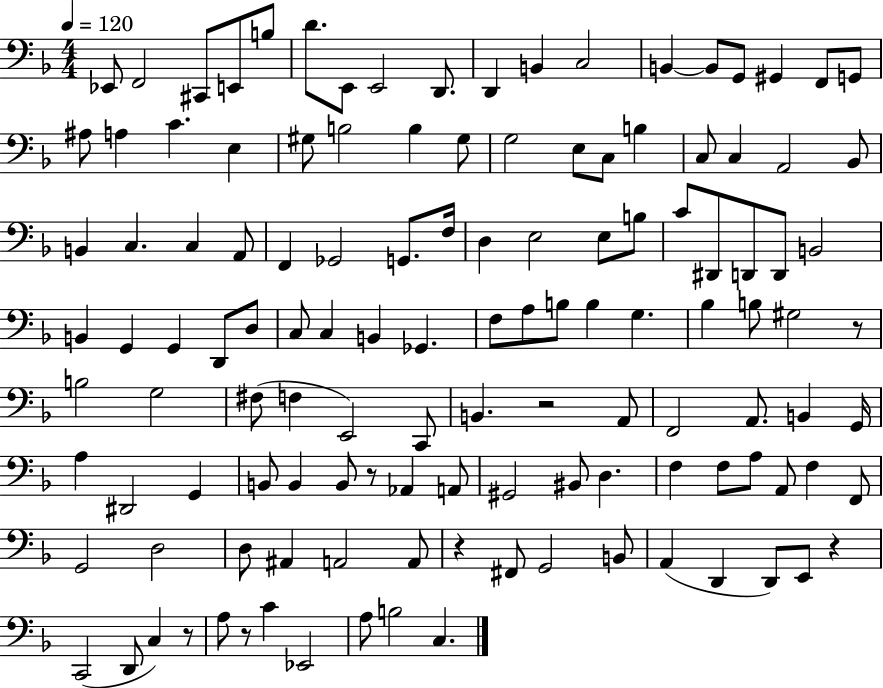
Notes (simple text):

Eb2/e F2/h C#2/e E2/e B3/e D4/e. E2/e E2/h D2/e. D2/q B2/q C3/h B2/q B2/e G2/e G#2/q F2/e G2/e A#3/e A3/q C4/q. E3/q G#3/e B3/h B3/q G#3/e G3/h E3/e C3/e B3/q C3/e C3/q A2/h Bb2/e B2/q C3/q. C3/q A2/e F2/q Gb2/h G2/e. F3/s D3/q E3/h E3/e B3/e C4/e D#2/e D2/e D2/e B2/h B2/q G2/q G2/q D2/e D3/e C3/e C3/q B2/q Gb2/q. F3/e A3/e B3/e B3/q G3/q. Bb3/q B3/e G#3/h R/e B3/h G3/h F#3/e F3/q E2/h C2/e B2/q. R/h A2/e F2/h A2/e. B2/q G2/s A3/q D#2/h G2/q B2/e B2/q B2/e R/e Ab2/q A2/e G#2/h B#2/e D3/q. F3/q F3/e A3/e A2/e F3/q F2/e G2/h D3/h D3/e A#2/q A2/h A2/e R/q F#2/e G2/h B2/e A2/q D2/q D2/e E2/e R/q C2/h D2/e C3/q R/e A3/e R/e C4/q Eb2/h A3/e B3/h C3/q.